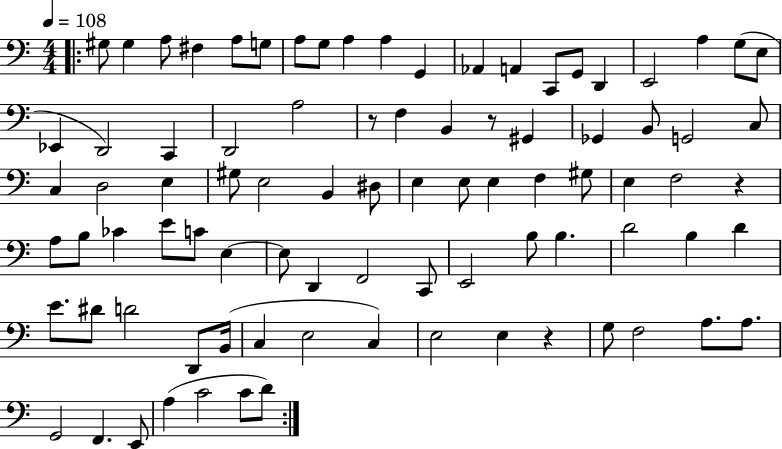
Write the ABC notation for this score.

X:1
T:
M:4/4
L:1/8
Q:1/4=108
K:C clef=bass
|: ^G, ^G,2 A, ^F,2 A, =G, | A, G, A,2 A,2 G,,2 | _A,,2 =A,,2 C,, G,, D,,2 | E,,4 A,2 (G, E, |
_E,,2 D,,4) C,,2 | D,,4 A,4 | z F,2 B,,2 z ^G,,2 | _G,,2 B,, =G,,4 C, |
C,2 D,4 E,2 | ^G, E,4 B,,2 ^D, | E,2 E, E,2 F,2 ^G, | E,2 F,4 z2 |
A, B, _C2 E =C E,2- | E, D,,2 F,,4 C,, | E,,4 B, B,3 | D4 B,2 D2 |
E3/2 ^D =D4 =D,, (B,,/2 | C,2 E,4 C,2) | E,4 E,2 z2 | G, F,4 A,3/2 A,3/2 |
G,,4 F,,3 E,, | (A,2 C4 C D) :|